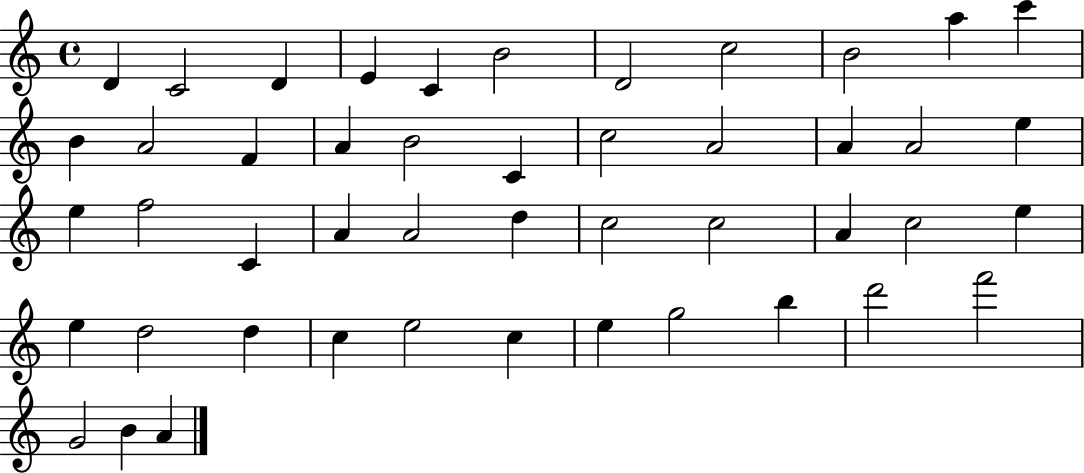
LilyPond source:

{
  \clef treble
  \time 4/4
  \defaultTimeSignature
  \key c \major
  d'4 c'2 d'4 | e'4 c'4 b'2 | d'2 c''2 | b'2 a''4 c'''4 | \break b'4 a'2 f'4 | a'4 b'2 c'4 | c''2 a'2 | a'4 a'2 e''4 | \break e''4 f''2 c'4 | a'4 a'2 d''4 | c''2 c''2 | a'4 c''2 e''4 | \break e''4 d''2 d''4 | c''4 e''2 c''4 | e''4 g''2 b''4 | d'''2 f'''2 | \break g'2 b'4 a'4 | \bar "|."
}